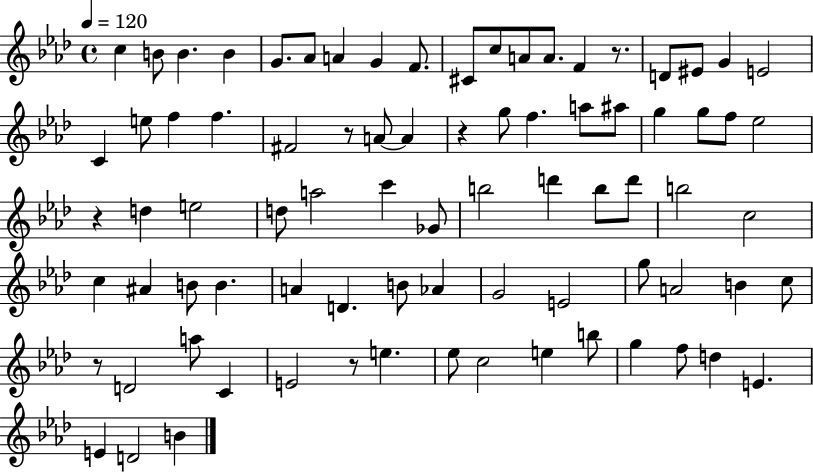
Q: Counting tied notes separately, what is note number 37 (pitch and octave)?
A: A5